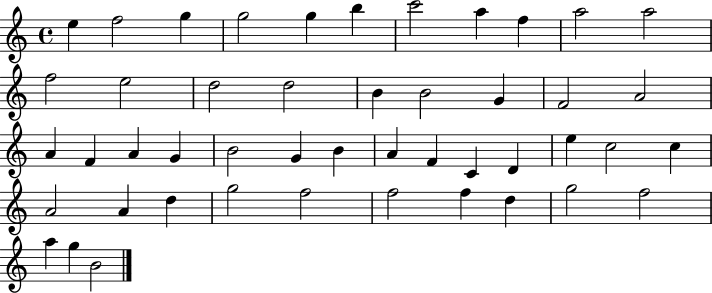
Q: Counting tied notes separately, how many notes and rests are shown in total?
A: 47